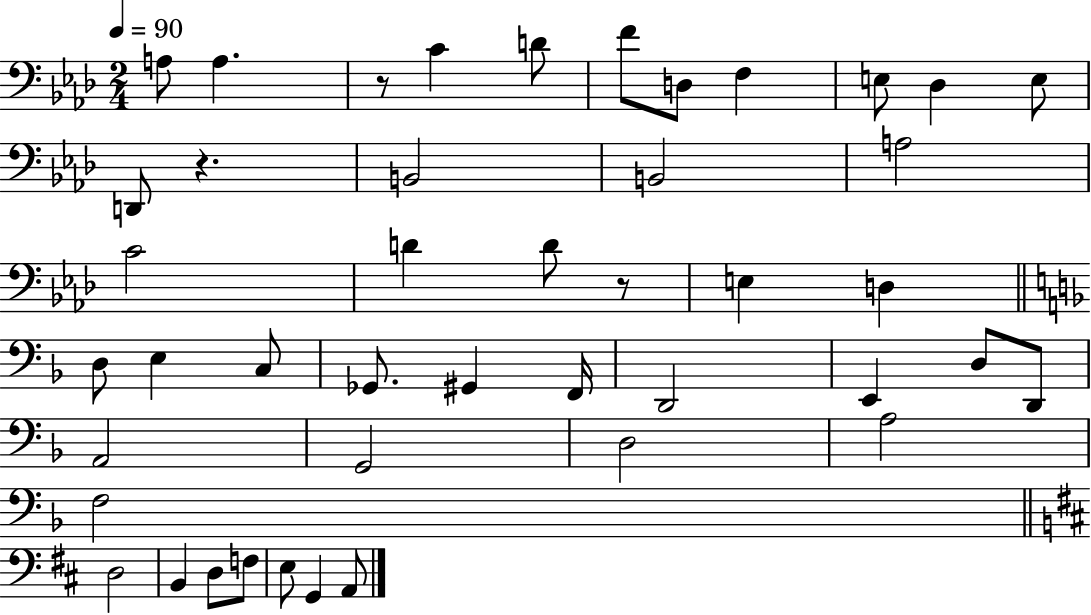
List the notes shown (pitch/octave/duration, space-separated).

A3/e A3/q. R/e C4/q D4/e F4/e D3/e F3/q E3/e Db3/q E3/e D2/e R/q. B2/h B2/h A3/h C4/h D4/q D4/e R/e E3/q D3/q D3/e E3/q C3/e Gb2/e. G#2/q F2/s D2/h E2/q D3/e D2/e A2/h G2/h D3/h A3/h F3/h D3/h B2/q D3/e F3/e E3/e G2/q A2/e